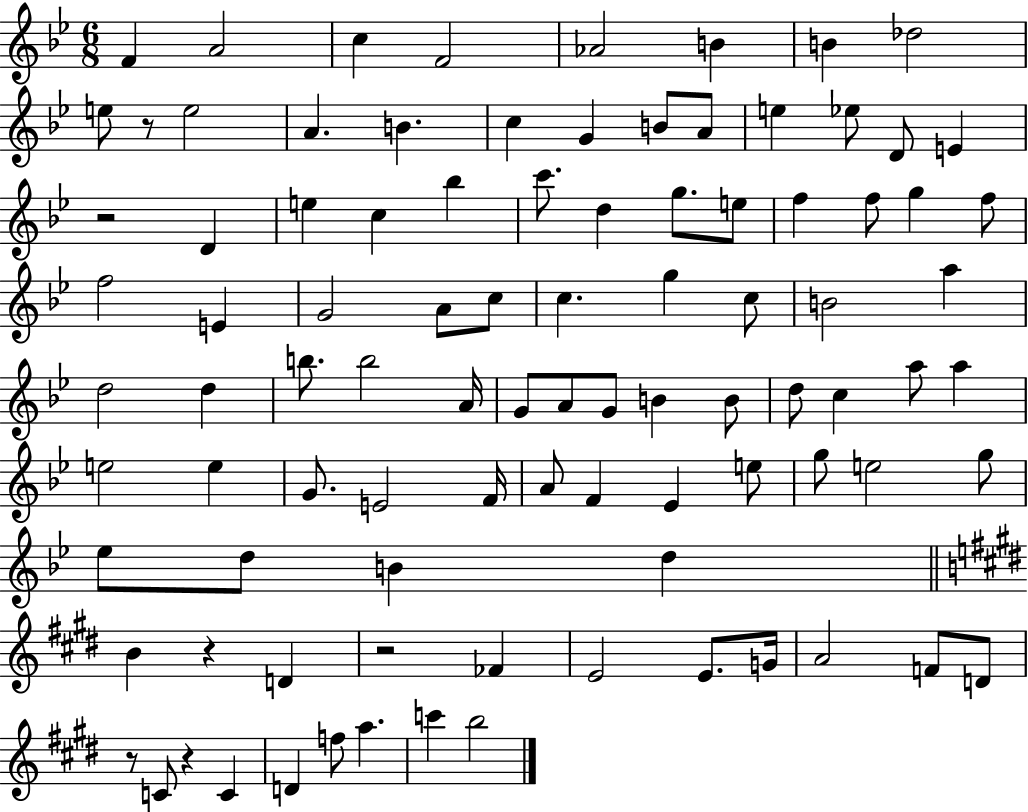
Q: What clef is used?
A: treble